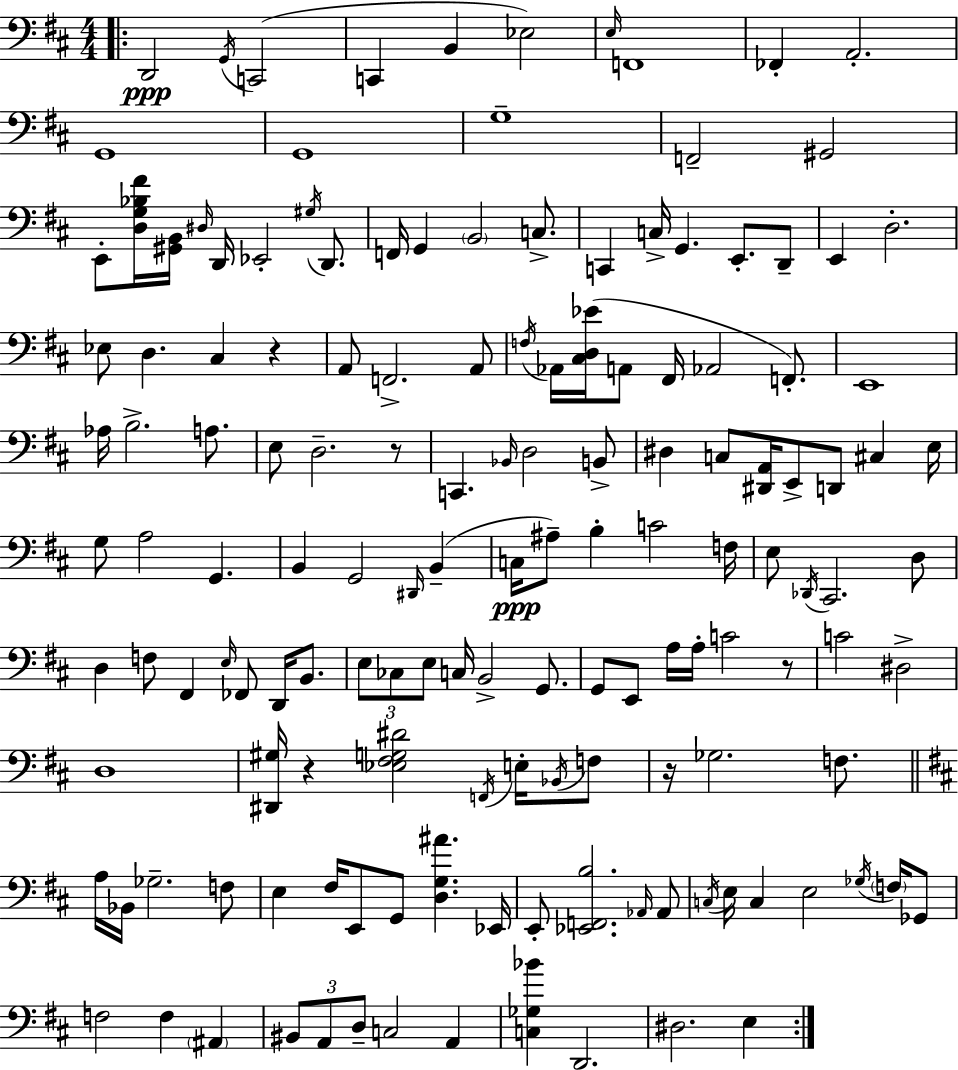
{
  \clef bass
  \numericTimeSignature
  \time 4/4
  \key d \major
  \repeat volta 2 { \bar ".|:" d,2\ppp \acciaccatura { g,16 } c,2( | c,4 b,4 ees2) | \grace { e16 } f,1 | fes,4-. a,2.-. | \break g,1 | g,1 | g1-- | f,2-- gis,2 | \break e,8-. <d g bes fis'>16 <gis, b,>16 \grace { dis16 } d,16 ees,2-. \acciaccatura { gis16 } d,8. | f,16 g,4 \parenthesize b,2 c8.-> | c,4 c16-> g,4. e,8.-. d,8-- | e,4 d2.-. | \break ees8 d4. cis4 r4 | a,8 f,2.-> a,8 | \acciaccatura { f16 } aes,16 <cis d ees'>16( a,8 fis,16 aes,2 f,8.-.) | e,1 | \break aes16 b2.-> a8. | e8 d2.-- r8 | c,4. \grace { bes,16 } d2 b,8-> | dis4 c8 <dis, a,>16 e,8-> d,8 cis4 e16 | \break g8 a2 g,4. | b,4 g,2 \grace { dis,16 }( b,4-- | c16\ppp ais8--) b4-. c'2 f16 | e8 \acciaccatura { des,16 } cis,2. d8 | \break d4 f8 fis,4 \grace { e16 } fes,8 d,16 b,8. | \tuplet 3/2 { e8 ces8 e8 } c16 b,2-> g,8. | g,8 e,8 a16 a16-. c'2 r8 | c'2 dis2-> | \break d1 | <dis, gis>16 r4 <ees fis g dis'>2 \acciaccatura { f,16 } e16-. \acciaccatura { bes,16 } f8 | r16 ges2. f8. | \bar "||" \break \key d \major a16 bes,16 ges2.-- f8 | e4 fis16 e,8 g,8 <d g ais'>4. ees,16 | e,8-. <ees, f, b>2. \grace { aes,16 } aes,8 | \acciaccatura { c16 } e16 c4 e2 \acciaccatura { ges16 } \parenthesize f16 ges,8 | \break f2 f4 \parenthesize ais,4 | \tuplet 3/2 { bis,8 a,8 d8-- } c2 a,4 | <c ges bes'>4 d,2. | dis2. e4 | \break }
}